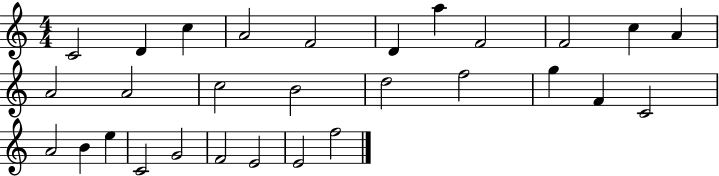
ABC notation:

X:1
T:
M:4/4
L:1/8
K:C
C4 D2 c2 | A4 F4 | D2 a2 F4 | F4 c2 A2 |
A4 A4 | c4 B4 | d4 f4 | g2 F2 C4 |
A4 B2 e2 | C4 G4 | F4 E4 | E4 f4 |]